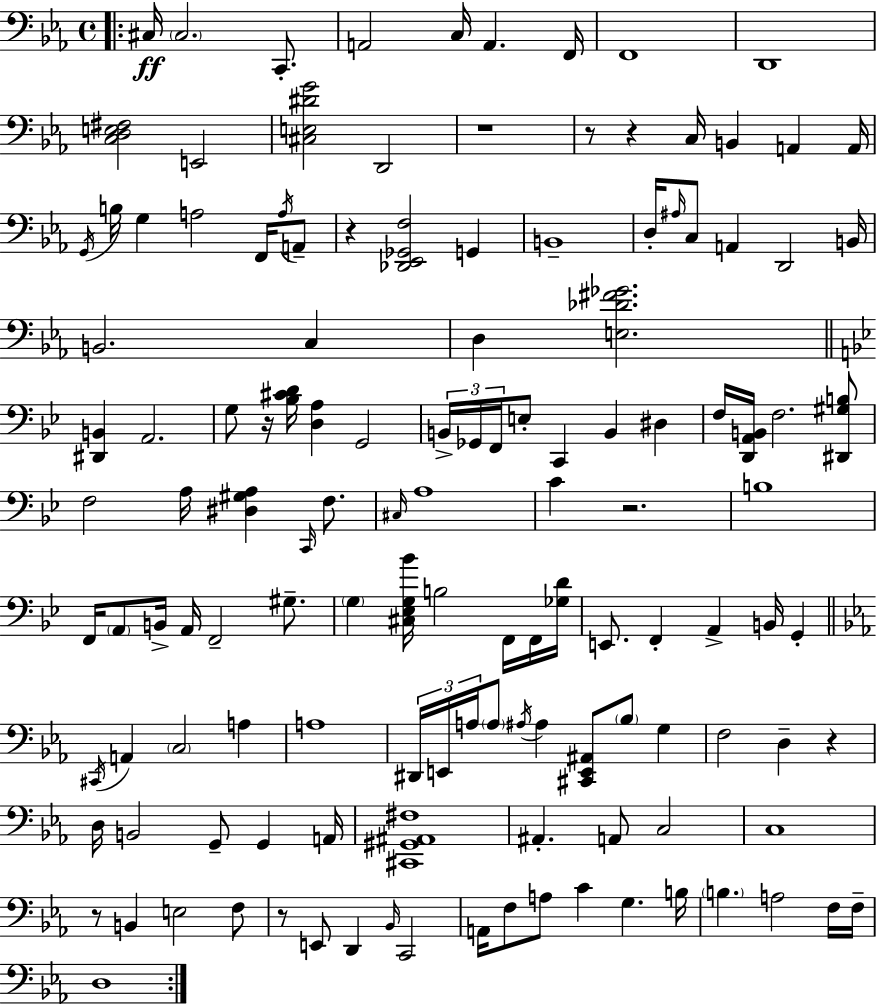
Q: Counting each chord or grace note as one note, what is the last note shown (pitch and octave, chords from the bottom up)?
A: D3